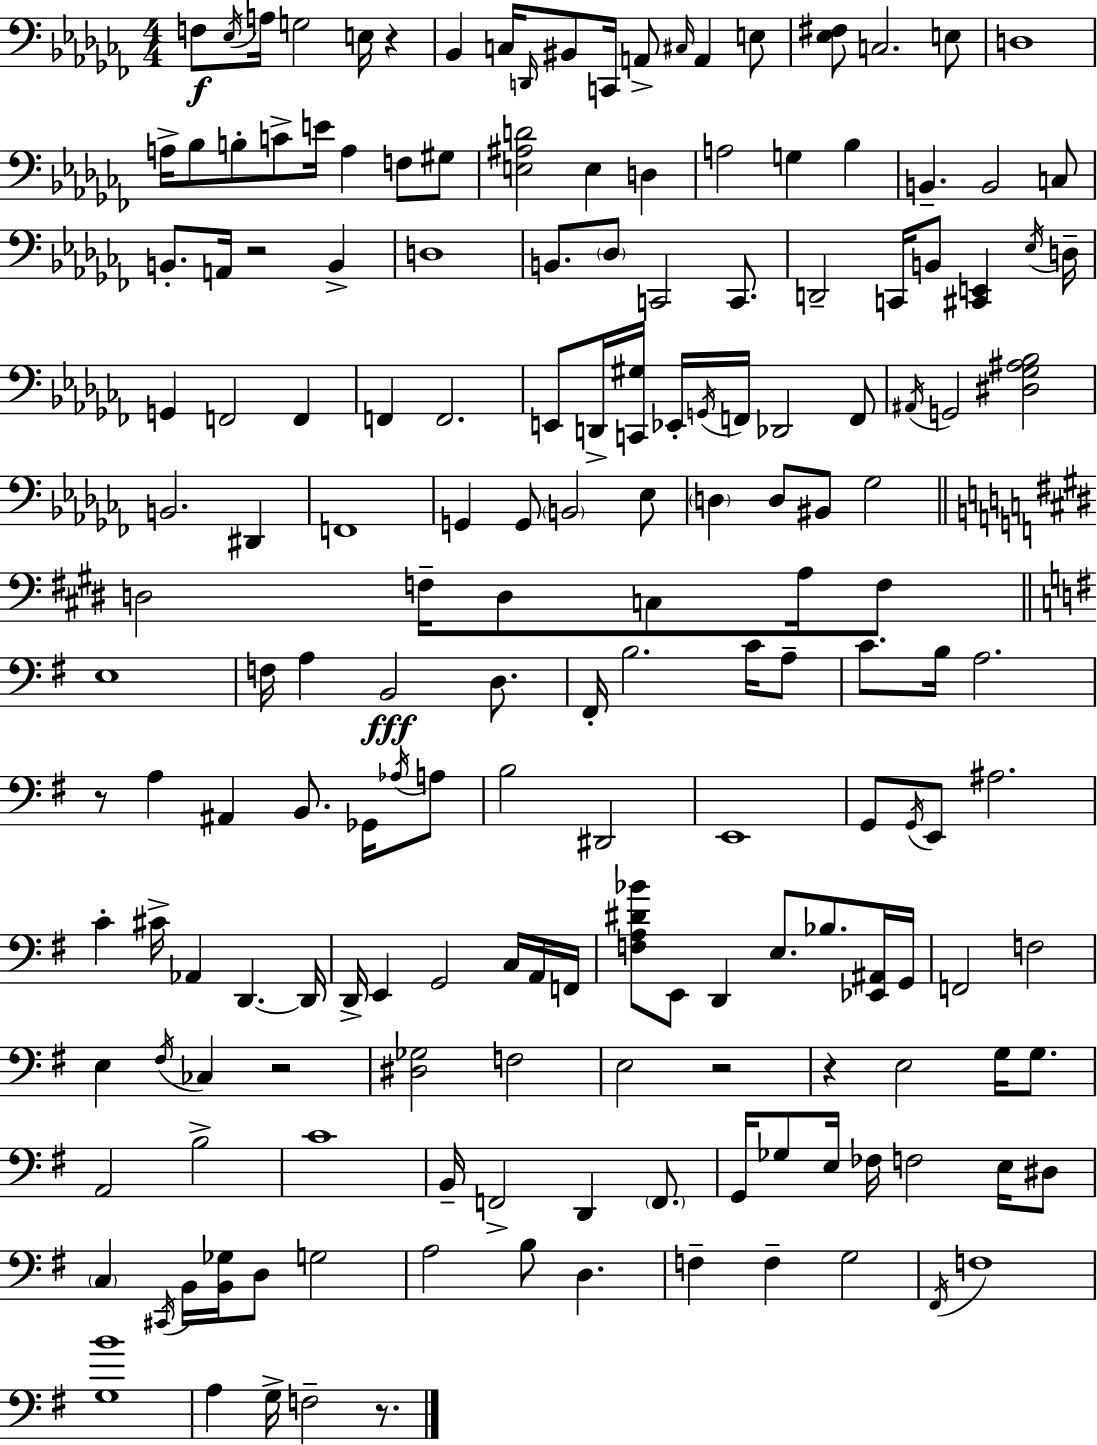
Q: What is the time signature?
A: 4/4